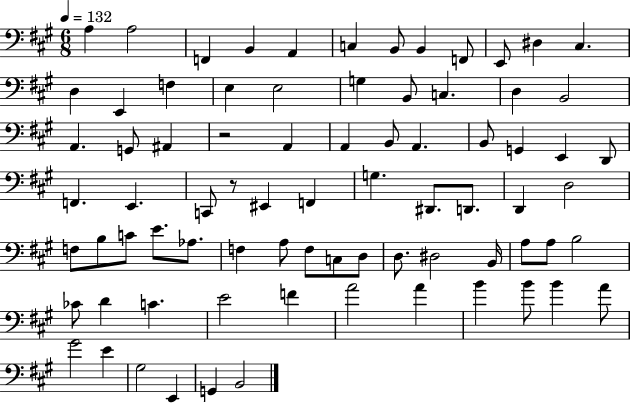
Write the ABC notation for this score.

X:1
T:
M:6/8
L:1/8
Q:1/4=132
K:A clef=bass
A,2 A,4 | =F,,2 B,,2 A,,2 | =C,2 B,, B,,2 =F,, | E,, ^D,2 C,3 |
D,2 E,,2 =F,2 | E,2 E,4 | =G,2 B,, =C,3 | D,2 B,,4 |
A,,3 =G,, ^A,,2 | z4 A,,2 | A,,2 B,, A,,3 | B,, =G,,2 E,,2 D,, |
=F,,3 E,,3 | =C,, z ^E,,2 =F,,2 | =G,3 ^D,,3/2 =D,,3/2 | D,,2 D,4 |
=F, B, =C E3/2 _A,3/2 | =F,2 A, =F, =C, D, | D,3/2 ^D,4 B,,/2 | A, A, B,4 |
_C D2 =C3 | E4 =F2 | A4 A2 | B2 B B2 A |
G4 E2 | G,4 E,,2 | =G,,2 B,,4 |]